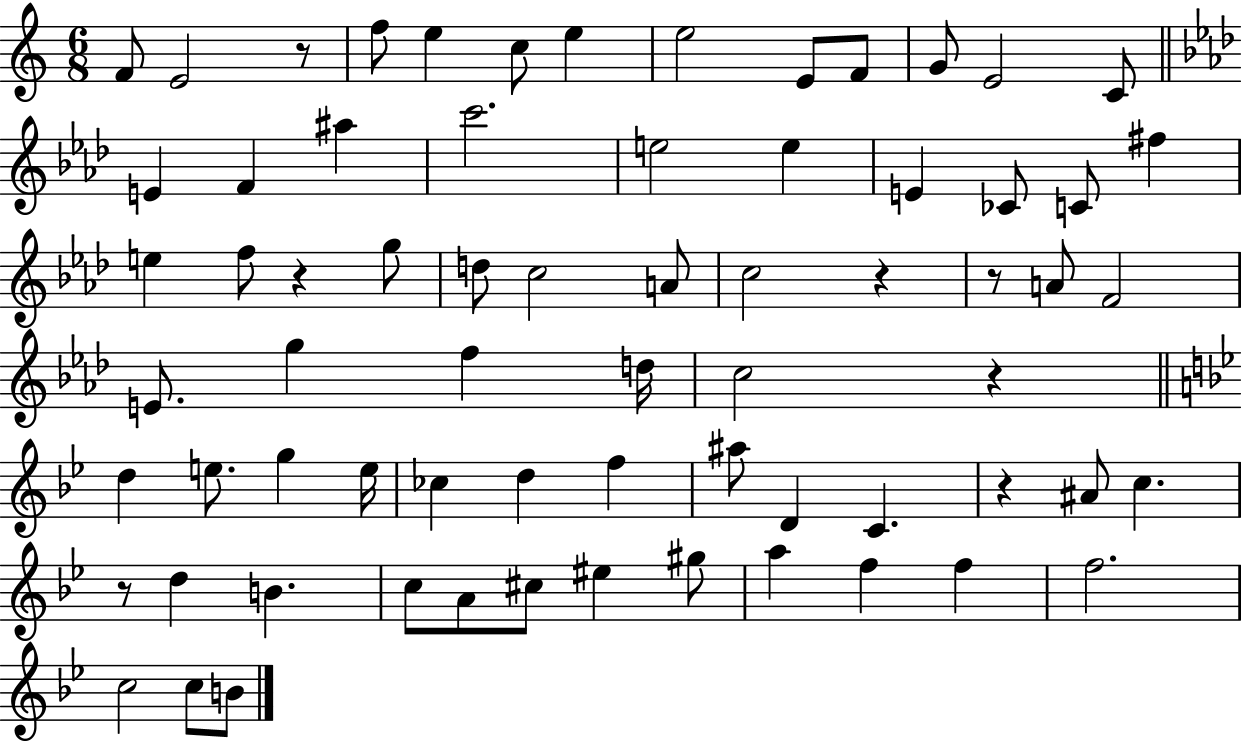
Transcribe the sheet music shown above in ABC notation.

X:1
T:
M:6/8
L:1/8
K:C
F E4 z | f e2 c e2 | e4 E F | G E4 C ||
K:Fm
=E2 F2 ^a2 | c'6 | =e4 =e2 | =E2 _C =C ^f2 |
=e2 f z2 g | =d c4 =A | c4 z2 | z =A F4 |
=E3/2 g2 f2 =d/2 | c4 z2 ||
K:Gm
d2 =e3/2 g2 =e/2 | _c2 d2 f2 | ^a D2 C3 | z2 ^A c3 |
z d2 =B3 | c A ^c ^e2 ^g | a2 f2 f2 | f6 |
c4 c =B |]